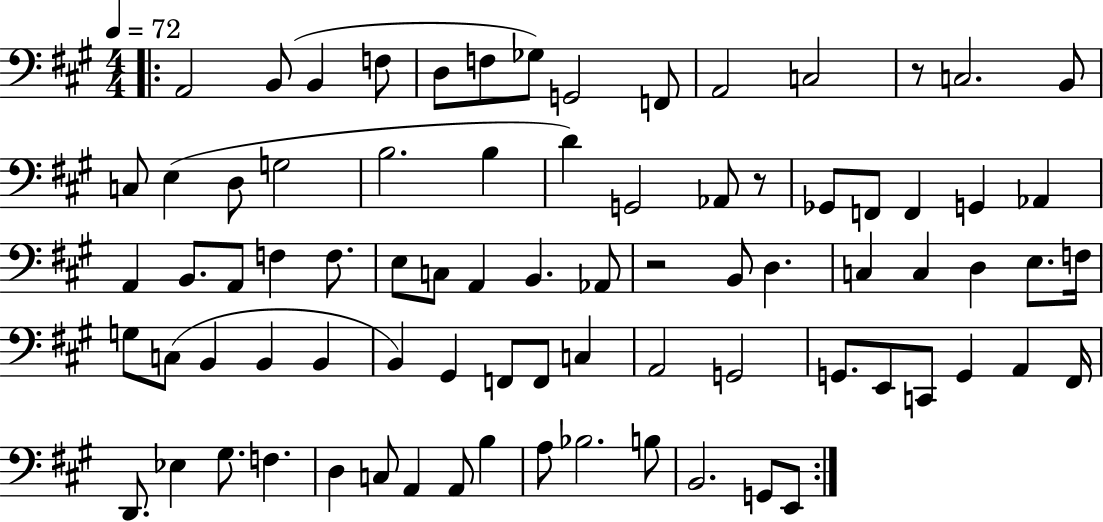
X:1
T:
M:4/4
L:1/8
Q:1/4=72
K:A clef=bass
|: A,,4 (B,, B,,2 =F, | D, =F, _G,) =G,,4 =F,, | A,,4 =C,4 | z =C,6 B,, |
=C, (E,2 D, =G,4 | B,6 B,2 | D2) =G,,4 _A,, z | _G,, =F,, =F,,2 =G,,2 _A,,2 |
A,,2 B,,3/2 A,, =F,2 =F,3/2 | E, =C, A,,2 B,,3 _A,, | z4 B,, D,3 | =C,2 =C,2 D,2 E,3/2 =F,/2 |
=G, (=C, B,,2 B,,2 B,,2 | B,,2) G,,2 =F,, =F,, =C,2 | A,,4 =G,,4 | =G,,3/2 E,, =C,, =G,,2 A,,2 F,,/2 |
D,,3/2 _E,2 G,3/2 =F,3 | D,2 =C, A,,2 A,, B,2 | A, _B,6 =B, | B,,6 =G,, E,, :|